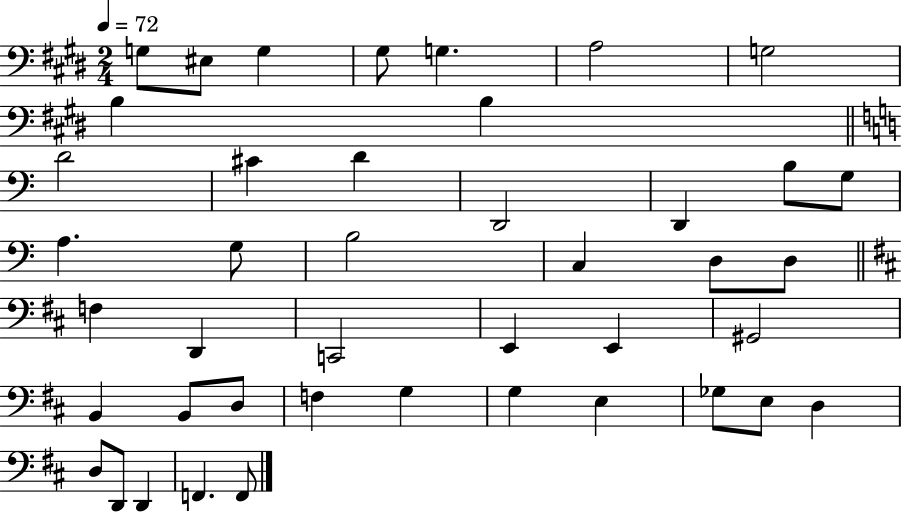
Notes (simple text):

G3/e E#3/e G3/q G#3/e G3/q. A3/h G3/h B3/q B3/q D4/h C#4/q D4/q D2/h D2/q B3/e G3/e A3/q. G3/e B3/h C3/q D3/e D3/e F3/q D2/q C2/h E2/q E2/q G#2/h B2/q B2/e D3/e F3/q G3/q G3/q E3/q Gb3/e E3/e D3/q D3/e D2/e D2/q F2/q. F2/e